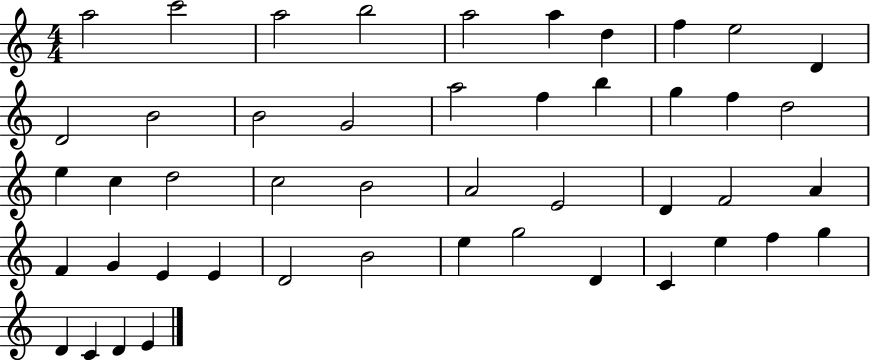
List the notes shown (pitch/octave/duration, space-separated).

A5/h C6/h A5/h B5/h A5/h A5/q D5/q F5/q E5/h D4/q D4/h B4/h B4/h G4/h A5/h F5/q B5/q G5/q F5/q D5/h E5/q C5/q D5/h C5/h B4/h A4/h E4/h D4/q F4/h A4/q F4/q G4/q E4/q E4/q D4/h B4/h E5/q G5/h D4/q C4/q E5/q F5/q G5/q D4/q C4/q D4/q E4/q